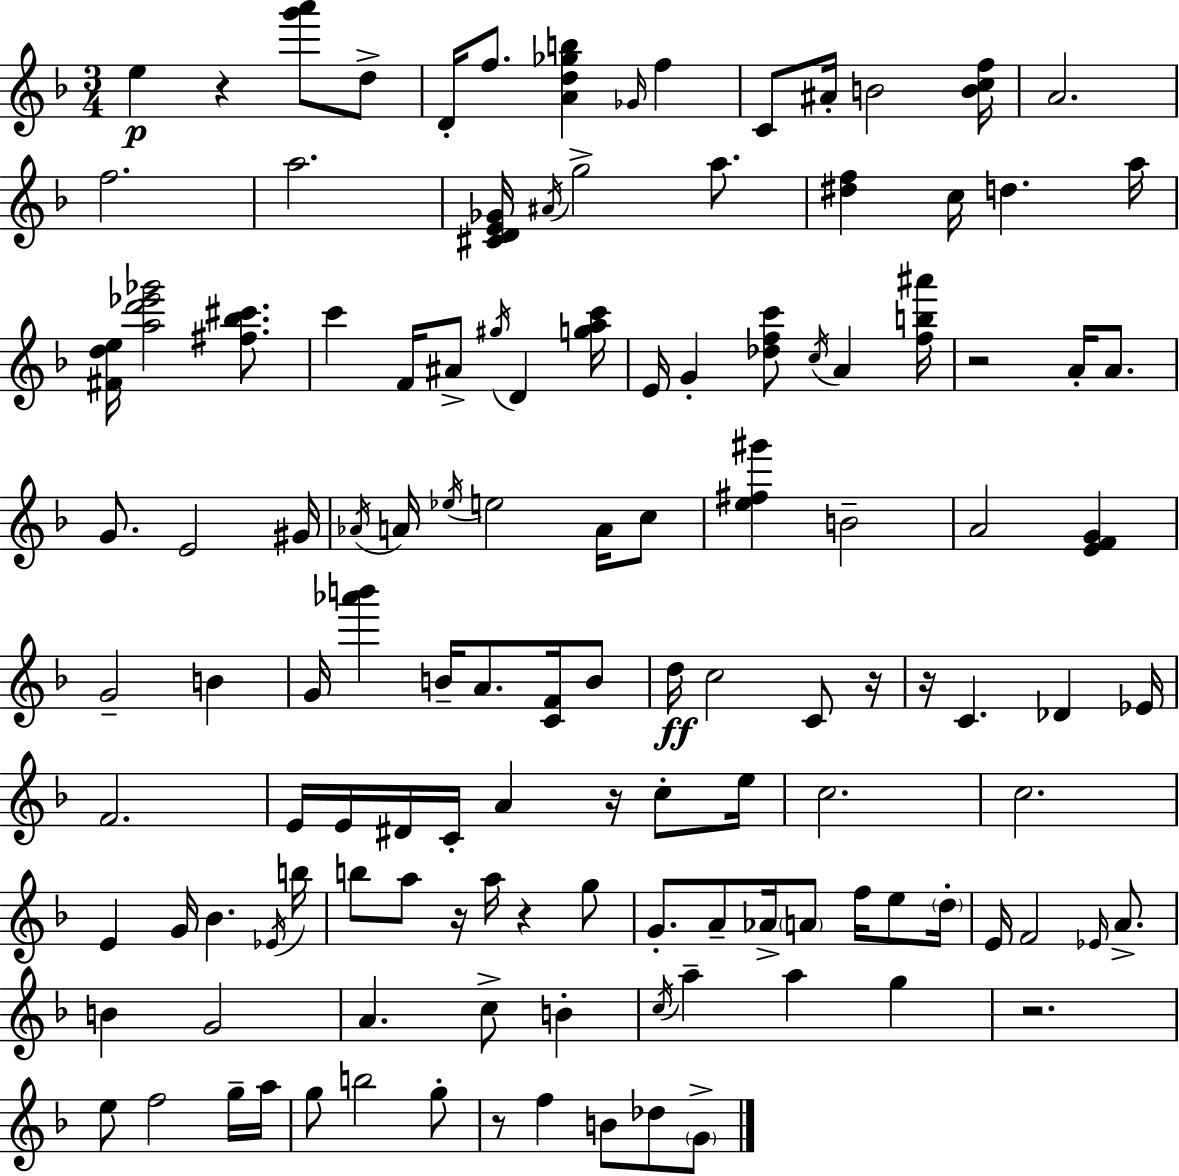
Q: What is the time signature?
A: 3/4